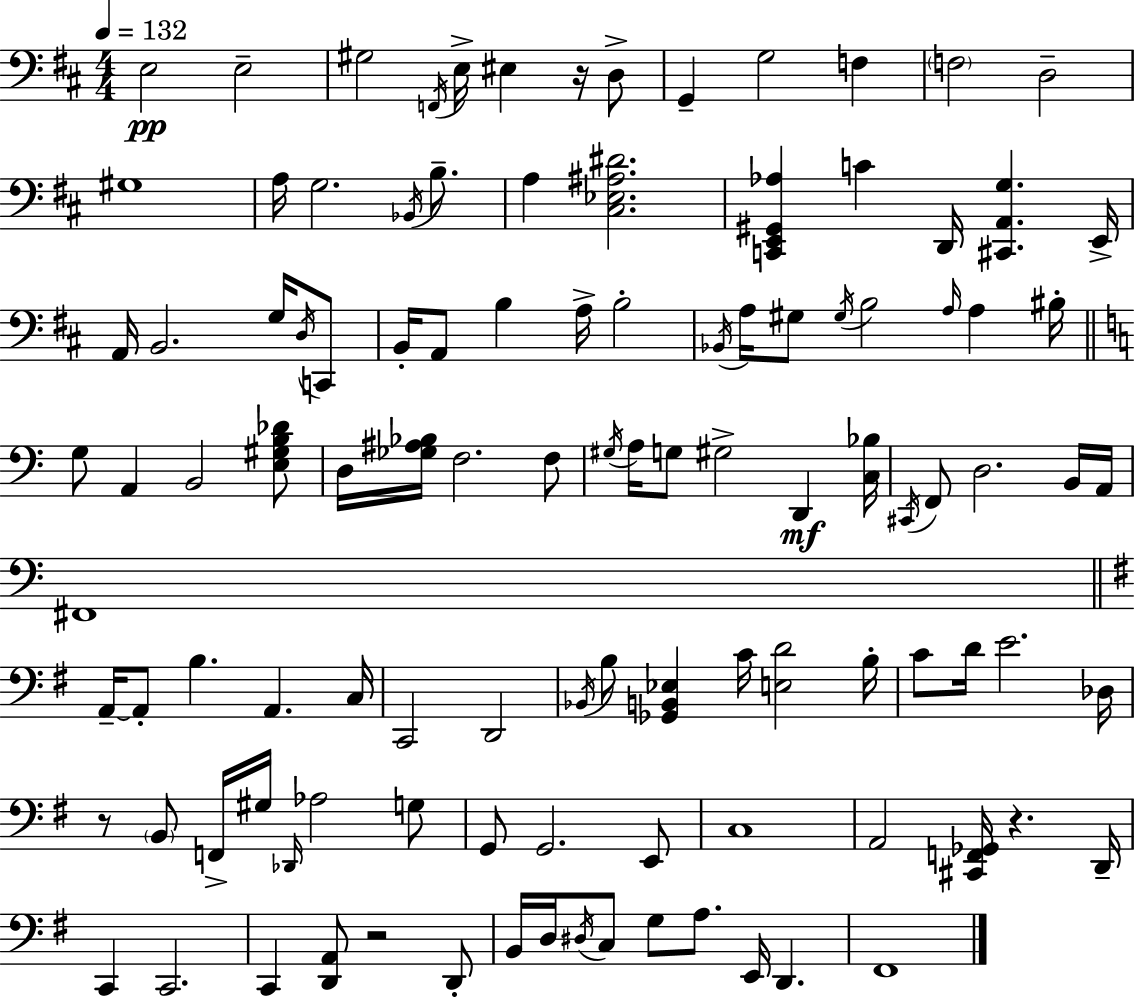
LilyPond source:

{
  \clef bass
  \numericTimeSignature
  \time 4/4
  \key d \major
  \tempo 4 = 132
  e2\pp e2-- | gis2 \acciaccatura { f,16 } e16-> eis4 r16 d8-> | g,4-- g2 f4 | \parenthesize f2 d2-- | \break gis1 | a16 g2. \acciaccatura { bes,16 } b8.-- | a4 <cis ees ais dis'>2. | <c, e, gis, aes>4 c'4 d,16 <cis, a, g>4. e,16-> | \break a,16 b,2. g16 \acciaccatura { d16 } c,8 | b,16-. a,8 b4 a16-> b2-. | \acciaccatura { bes,16 } a16 gis8 \acciaccatura { gis16 } b2 \grace { a16 } a4 bis16-. | \bar "||" \break \key c \major g8 a,4 b,2 <e gis b des'>8 | d16 <ges ais bes>16 f2. f8 | \acciaccatura { gis16 } a16 g8 gis2-> d,4\mf <c bes>16 | \acciaccatura { cis,16 } f,8 d2. b,16 a,16 | \break fis,1 | \bar "||" \break \key g \major a,16--~ a,8-. b4. a,4. c16 | c,2 d,2 | \acciaccatura { bes,16 } b8 <ges, b, ees>4 c'16 <e d'>2 b16-. | c'8 d'16 e'2. des16 | \break r8 \parenthesize b,8 f,16-> gis16 \grace { des,16 } aes2 g8 | g,8 g,2. e,8 | c1 | a,2 <cis, f, ges,>16 r4. d,16-- | \break c,4 c,2. | c,4 <d, a,>8 r2 d,8-. | b,16 d16 \acciaccatura { dis16 } c8 g8 a8. e,16 d,4. | fis,1 | \break \bar "|."
}